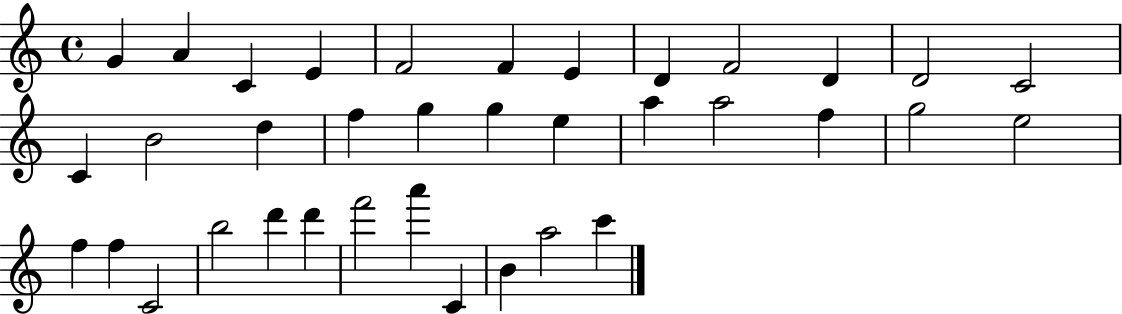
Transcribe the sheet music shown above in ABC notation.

X:1
T:
M:C
L:1/8
K:C
G2 A2 C2 E2 | F4 F2 E2 | D2 F4 D2 | D4 C4 |
C2 B4 d2 | f2 g2 g2 e2 | a2 a4 f2 | g4 e4 |
f2 f2 C4 | b4 d'2 d'2 | f'4 a'2 C2 | B2 a4 c'2 |]